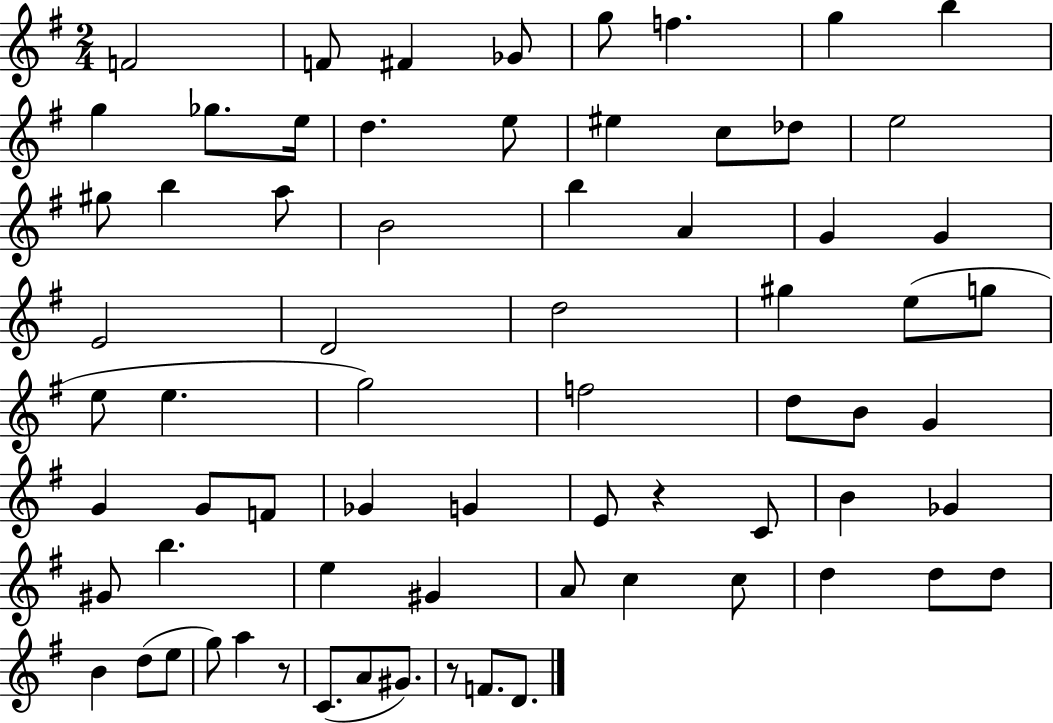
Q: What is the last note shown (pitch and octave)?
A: D4